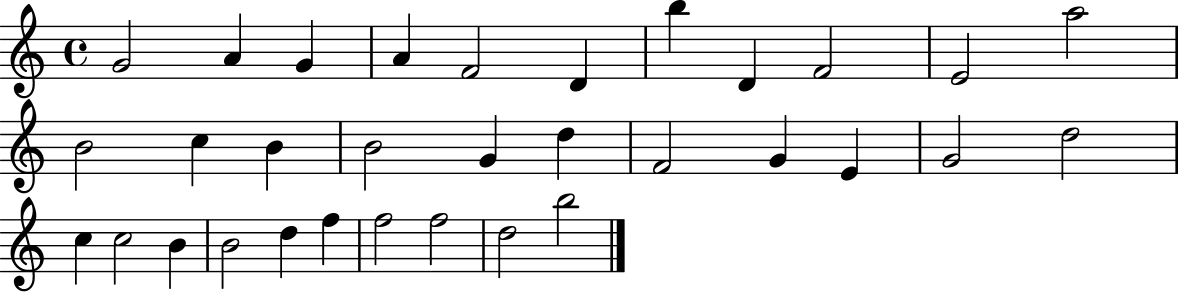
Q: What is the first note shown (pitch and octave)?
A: G4